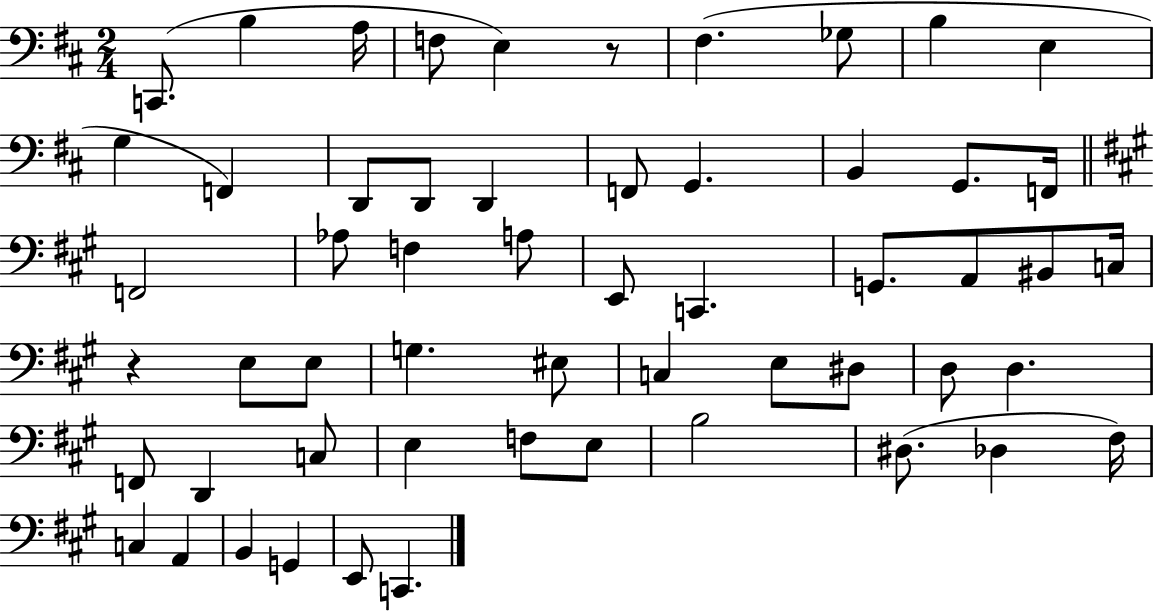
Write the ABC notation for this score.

X:1
T:
M:2/4
L:1/8
K:D clef=bass
(=C,,3/2 B,2 A,/2 | =F, E,2) z | (F,3 _G, | B,2 E,2 |
G,2 =F,,2) | D,, D,, D,,2 | =F,, G,,3 | B,,2 G,,3/2 =F,,/2 ||
K:A clef=bass
=F,,4 | _A, =F,2 =A, | E,, =C,,3 | =G,,3/2 A,, ^B,, =C,/2 |
z2 E, E, | =G,3 ^E, | =C,2 E, ^D, | D, D,3 |
=F,, D,,2 =C, | E,2 =F, E, | B,4 | (^D,3/2 _D,2 F,/2) |
=C,2 A,,2 | B,,2 =G,,2 | E,, =C,,3 |]